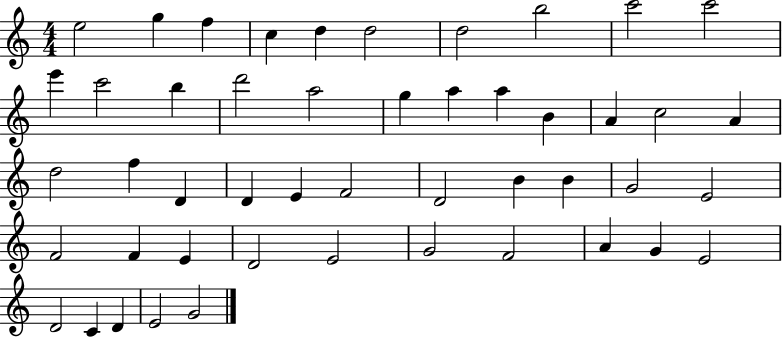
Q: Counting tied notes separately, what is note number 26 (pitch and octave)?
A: D4